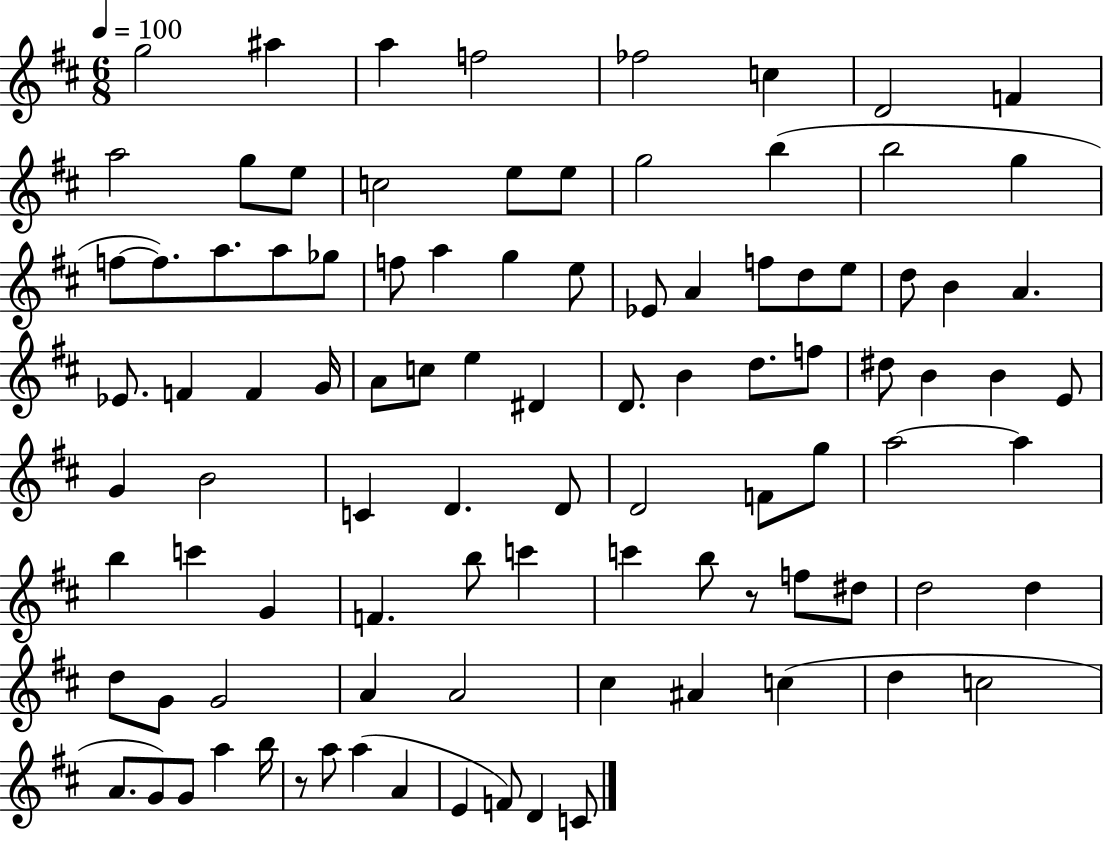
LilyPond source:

{
  \clef treble
  \numericTimeSignature
  \time 6/8
  \key d \major
  \tempo 4 = 100
  g''2 ais''4 | a''4 f''2 | fes''2 c''4 | d'2 f'4 | \break a''2 g''8 e''8 | c''2 e''8 e''8 | g''2 b''4( | b''2 g''4 | \break f''8~ f''8.) a''8. a''8 ges''8 | f''8 a''4 g''4 e''8 | ees'8 a'4 f''8 d''8 e''8 | d''8 b'4 a'4. | \break ees'8. f'4 f'4 g'16 | a'8 c''8 e''4 dis'4 | d'8. b'4 d''8. f''8 | dis''8 b'4 b'4 e'8 | \break g'4 b'2 | c'4 d'4. d'8 | d'2 f'8 g''8 | a''2~ a''4 | \break b''4 c'''4 g'4 | f'4. b''8 c'''4 | c'''4 b''8 r8 f''8 dis''8 | d''2 d''4 | \break d''8 g'8 g'2 | a'4 a'2 | cis''4 ais'4 c''4( | d''4 c''2 | \break a'8. g'8) g'8 a''4 b''16 | r8 a''8 a''4( a'4 | e'4 f'8) d'4 c'8 | \bar "|."
}